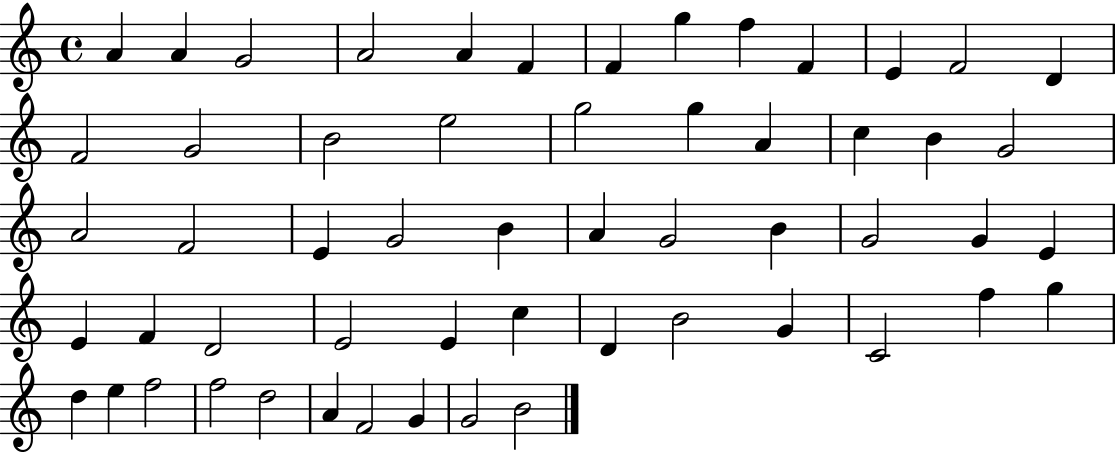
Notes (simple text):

A4/q A4/q G4/h A4/h A4/q F4/q F4/q G5/q F5/q F4/q E4/q F4/h D4/q F4/h G4/h B4/h E5/h G5/h G5/q A4/q C5/q B4/q G4/h A4/h F4/h E4/q G4/h B4/q A4/q G4/h B4/q G4/h G4/q E4/q E4/q F4/q D4/h E4/h E4/q C5/q D4/q B4/h G4/q C4/h F5/q G5/q D5/q E5/q F5/h F5/h D5/h A4/q F4/h G4/q G4/h B4/h